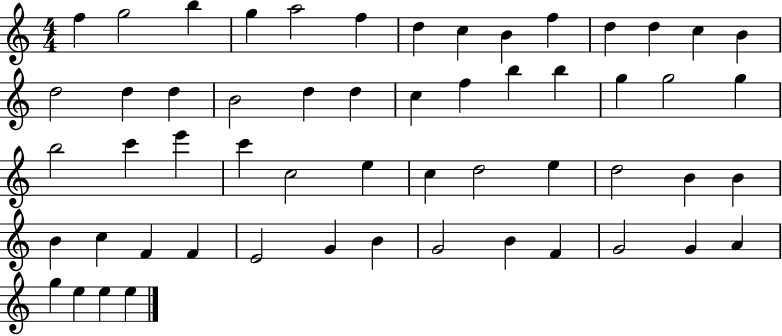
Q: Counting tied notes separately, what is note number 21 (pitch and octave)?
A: C5